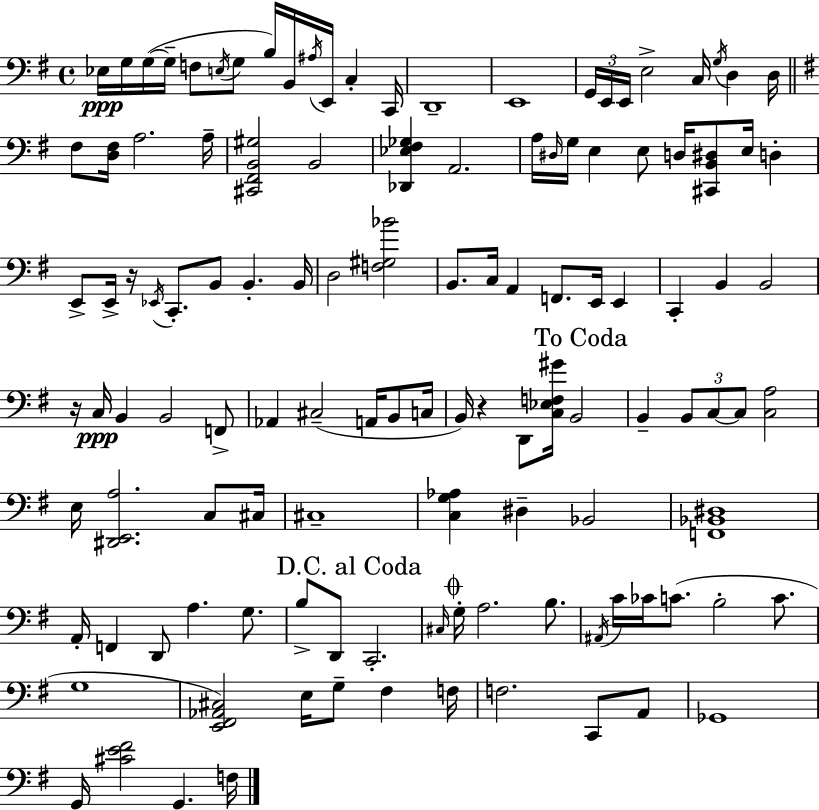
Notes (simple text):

Eb3/s G3/s G3/s G3/s F3/e {E3/s} G3/e B3/s B2/s {A#3/s} E2/s C3/q C2/s D2/w E2/w 3(G2/s E2/s E2/s) E3/h C3/s {G3/s} D3/q D3/s F#3/e [D3,F#3]/s A3/h. A3/s [C#2,F#2,B2,G#3]/h B2/h [Db2,Eb3,F#3,Gb3]/q A2/h. A3/s {D#3/s} G3/s E3/q E3/e D3/s [C#2,B2,D#3]/e E3/s D3/q E2/e E2/s R/s {Eb2/s} C2/e. B2/e B2/q. B2/s D3/h [F3,G#3,Bb4]/h B2/e. C3/s A2/q F2/e. E2/s E2/q C2/q B2/q B2/h R/s C3/s B2/q B2/h F2/e Ab2/q C#3/h A2/s B2/e C3/s B2/s R/q D2/e [C3,Eb3,F3,G#4]/s B2/h B2/q 3(B2/e C3/e C3/e) [C3,A3]/h E3/s [D#2,E2,A3]/h. C3/e C#3/s C#3/w [C3,G3,Ab3]/q D#3/q Bb2/h [F2,Bb2,D#3]/w A2/s F2/q D2/e A3/q. G3/e. B3/e D2/e C2/h. {C#3/s} G3/s A3/h. B3/e. {A#2/s} C4/s Cb4/s C4/e. B3/h C4/e. G3/w [E2,F#2,Ab2,C#3]/h E3/s G3/e F#3/q F3/s F3/h. C2/e A2/e Gb2/w G2/s [C#4,E4,F#4]/h G2/q. F3/s